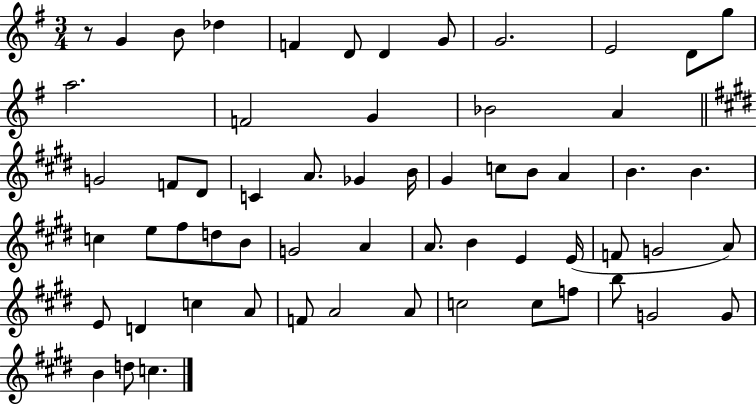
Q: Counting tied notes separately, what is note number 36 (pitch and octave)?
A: A4